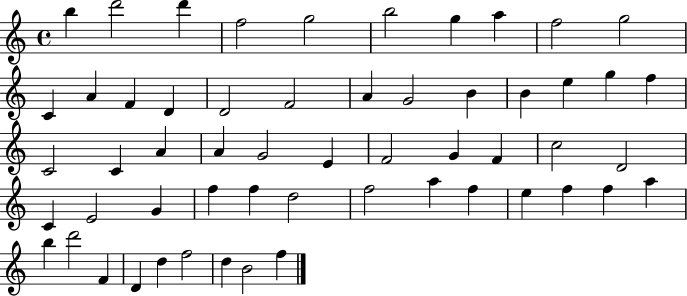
{
  \clef treble
  \time 4/4
  \defaultTimeSignature
  \key c \major
  b''4 d'''2 d'''4 | f''2 g''2 | b''2 g''4 a''4 | f''2 g''2 | \break c'4 a'4 f'4 d'4 | d'2 f'2 | a'4 g'2 b'4 | b'4 e''4 g''4 f''4 | \break c'2 c'4 a'4 | a'4 g'2 e'4 | f'2 g'4 f'4 | c''2 d'2 | \break c'4 e'2 g'4 | f''4 f''4 d''2 | f''2 a''4 f''4 | e''4 f''4 f''4 a''4 | \break b''4 d'''2 f'4 | d'4 d''4 f''2 | d''4 b'2 f''4 | \bar "|."
}